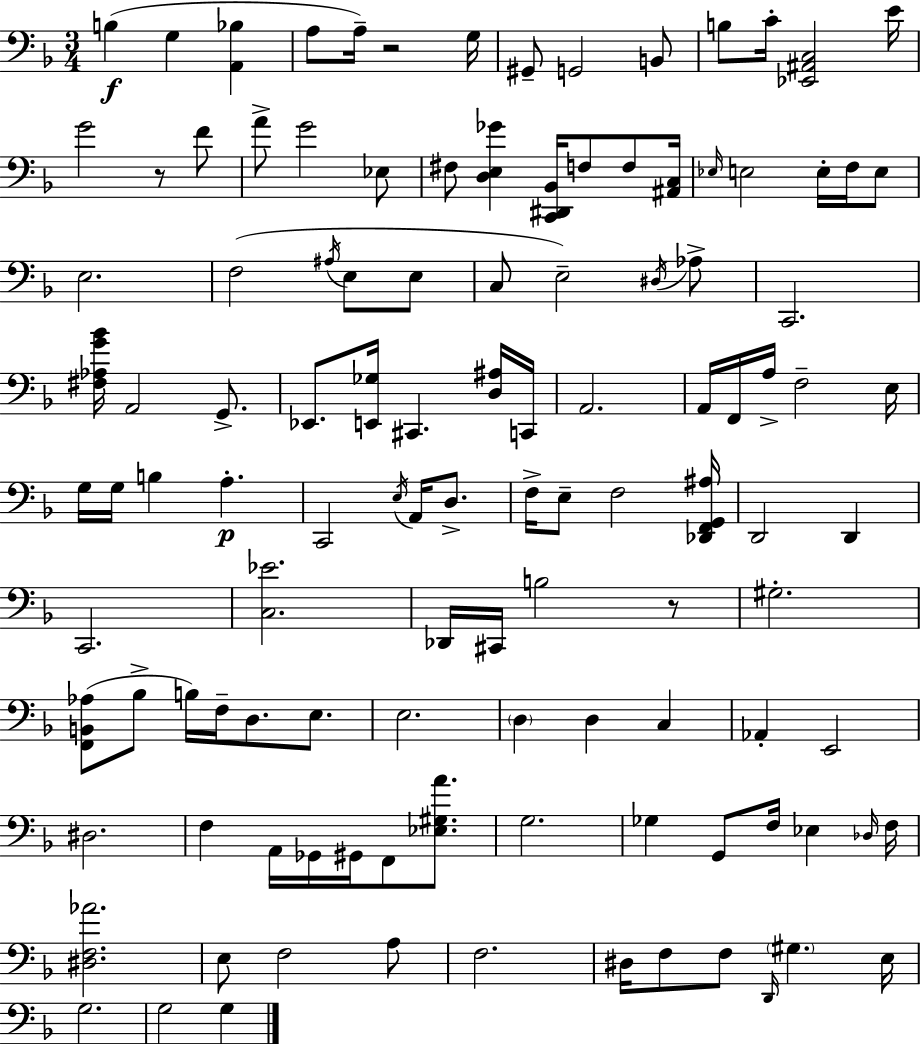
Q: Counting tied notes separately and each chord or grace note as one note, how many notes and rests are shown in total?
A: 116